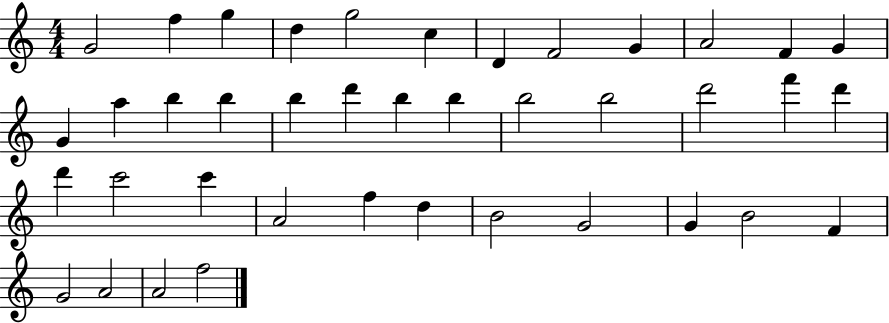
{
  \clef treble
  \numericTimeSignature
  \time 4/4
  \key c \major
  g'2 f''4 g''4 | d''4 g''2 c''4 | d'4 f'2 g'4 | a'2 f'4 g'4 | \break g'4 a''4 b''4 b''4 | b''4 d'''4 b''4 b''4 | b''2 b''2 | d'''2 f'''4 d'''4 | \break d'''4 c'''2 c'''4 | a'2 f''4 d''4 | b'2 g'2 | g'4 b'2 f'4 | \break g'2 a'2 | a'2 f''2 | \bar "|."
}